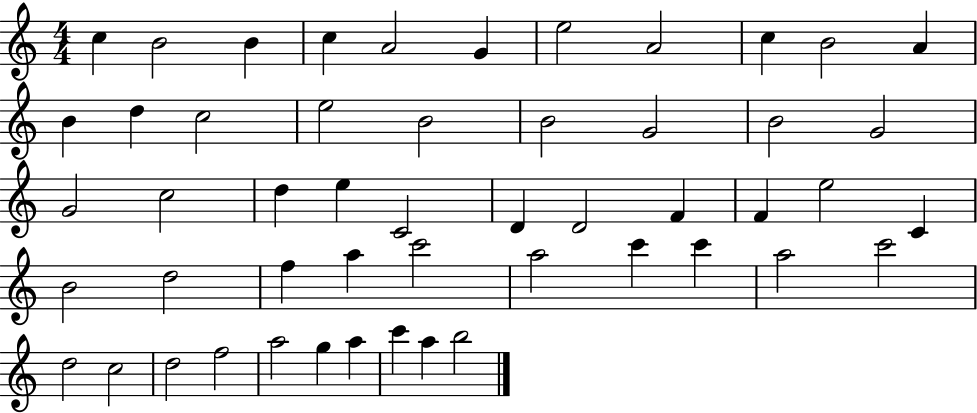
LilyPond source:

{
  \clef treble
  \numericTimeSignature
  \time 4/4
  \key c \major
  c''4 b'2 b'4 | c''4 a'2 g'4 | e''2 a'2 | c''4 b'2 a'4 | \break b'4 d''4 c''2 | e''2 b'2 | b'2 g'2 | b'2 g'2 | \break g'2 c''2 | d''4 e''4 c'2 | d'4 d'2 f'4 | f'4 e''2 c'4 | \break b'2 d''2 | f''4 a''4 c'''2 | a''2 c'''4 c'''4 | a''2 c'''2 | \break d''2 c''2 | d''2 f''2 | a''2 g''4 a''4 | c'''4 a''4 b''2 | \break \bar "|."
}